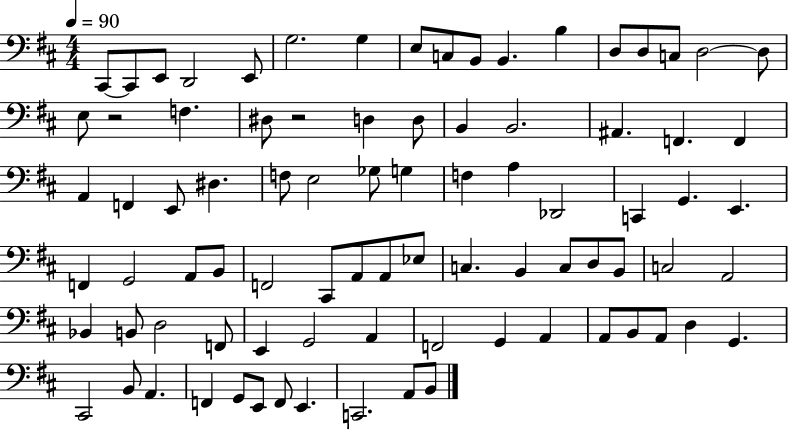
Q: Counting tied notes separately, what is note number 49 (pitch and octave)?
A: A2